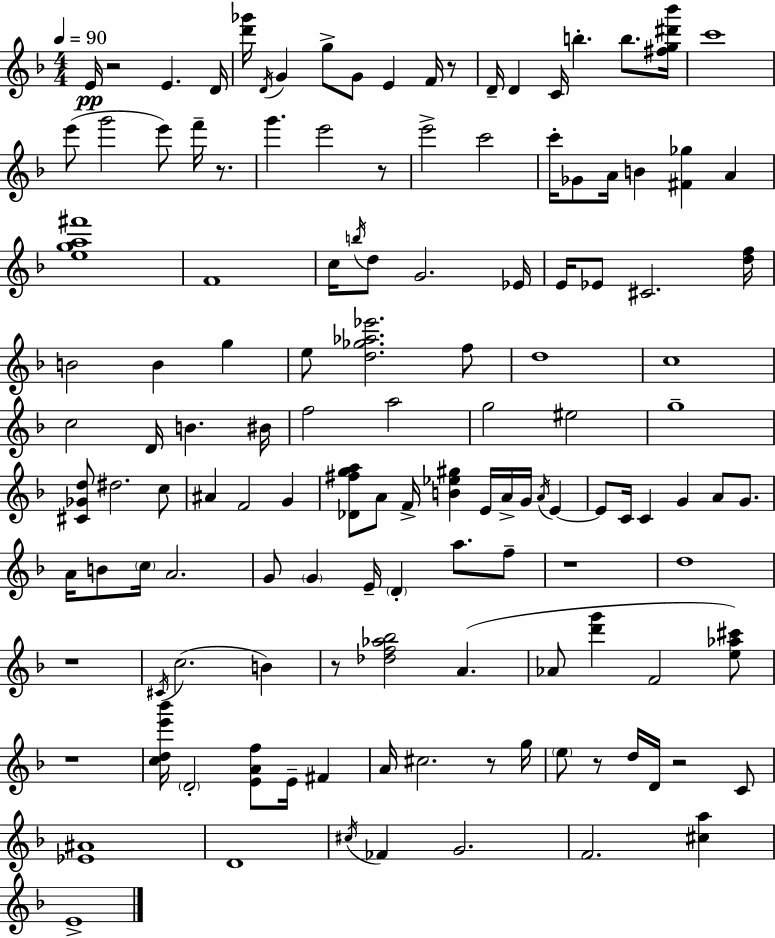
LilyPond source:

{
  \clef treble
  \numericTimeSignature
  \time 4/4
  \key f \major
  \tempo 4 = 90
  e'16\pp r2 e'4. d'16 | <d''' ges'''>16 \acciaccatura { d'16 } g'4 g''8-> g'8 e'4 f'16 r8 | d'16-- d'4 c'16 b''4.-. b''8. <fis'' g'' dis''' bes'''>16 | c'''1 | \break e'''8( g'''2 e'''8) f'''16-- r8. | g'''4. e'''2 r8 | e'''2-> c'''2 | c'''16-. ges'8 a'16 b'4 <fis' ges''>4 a'4 | \break <e'' g'' a'' fis'''>1 | f'1 | c''16 \acciaccatura { b''16 } d''8 g'2. ees'16 | e'16 ees'8 cis'2. <d'' f''>16 | \break b'2 b'4 g''4 | e''8 <d'' ges'' aes'' ees'''>2. f''8 | d''1 | c''1 | \break c''2 d'16 b'4. bis'16 | f''2 a''2 | g''2 eis''2 | g''1-- | \break <cis' ges' d''>8 dis''2. c''8 | ais'4 f'2 g'4 | <des' fis'' g'' a''>8 a'8 f'16-> <b' ees'' gis''>4 e'16 a'16-> g'16 \acciaccatura { a'16 } e'4~ | e'8 c'16 c'4 g'4 a'8 g'8. | \break a'16 b'8 \parenthesize c''16 a'2. | g'8 \parenthesize g'4 e'16-- \parenthesize d'4-. a''8. f''8-- | r1 | d''1 | \break r1 | \acciaccatura { cis'16 }( c''2. b'4) | r8 <des'' f'' aes'' bes''>2 a'4.( | aes'8 <d''' g'''>4 f'2 <e'' aes'' cis'''>8) | \break r1 | <c'' d'' e''' bes'''>16 \parenthesize d'2-. <e' a' f''>8 e'16-- fis'4 | a'16 cis''2. r8 g''16 | \parenthesize e''8 r8 d''16 d'16 r2 c'8 | \break <ees' ais'>1 | d'1 | \acciaccatura { cis''16 } fes'4 g'2. | f'2. <cis'' a''>4 | \break e'1-> | \bar "|."
}